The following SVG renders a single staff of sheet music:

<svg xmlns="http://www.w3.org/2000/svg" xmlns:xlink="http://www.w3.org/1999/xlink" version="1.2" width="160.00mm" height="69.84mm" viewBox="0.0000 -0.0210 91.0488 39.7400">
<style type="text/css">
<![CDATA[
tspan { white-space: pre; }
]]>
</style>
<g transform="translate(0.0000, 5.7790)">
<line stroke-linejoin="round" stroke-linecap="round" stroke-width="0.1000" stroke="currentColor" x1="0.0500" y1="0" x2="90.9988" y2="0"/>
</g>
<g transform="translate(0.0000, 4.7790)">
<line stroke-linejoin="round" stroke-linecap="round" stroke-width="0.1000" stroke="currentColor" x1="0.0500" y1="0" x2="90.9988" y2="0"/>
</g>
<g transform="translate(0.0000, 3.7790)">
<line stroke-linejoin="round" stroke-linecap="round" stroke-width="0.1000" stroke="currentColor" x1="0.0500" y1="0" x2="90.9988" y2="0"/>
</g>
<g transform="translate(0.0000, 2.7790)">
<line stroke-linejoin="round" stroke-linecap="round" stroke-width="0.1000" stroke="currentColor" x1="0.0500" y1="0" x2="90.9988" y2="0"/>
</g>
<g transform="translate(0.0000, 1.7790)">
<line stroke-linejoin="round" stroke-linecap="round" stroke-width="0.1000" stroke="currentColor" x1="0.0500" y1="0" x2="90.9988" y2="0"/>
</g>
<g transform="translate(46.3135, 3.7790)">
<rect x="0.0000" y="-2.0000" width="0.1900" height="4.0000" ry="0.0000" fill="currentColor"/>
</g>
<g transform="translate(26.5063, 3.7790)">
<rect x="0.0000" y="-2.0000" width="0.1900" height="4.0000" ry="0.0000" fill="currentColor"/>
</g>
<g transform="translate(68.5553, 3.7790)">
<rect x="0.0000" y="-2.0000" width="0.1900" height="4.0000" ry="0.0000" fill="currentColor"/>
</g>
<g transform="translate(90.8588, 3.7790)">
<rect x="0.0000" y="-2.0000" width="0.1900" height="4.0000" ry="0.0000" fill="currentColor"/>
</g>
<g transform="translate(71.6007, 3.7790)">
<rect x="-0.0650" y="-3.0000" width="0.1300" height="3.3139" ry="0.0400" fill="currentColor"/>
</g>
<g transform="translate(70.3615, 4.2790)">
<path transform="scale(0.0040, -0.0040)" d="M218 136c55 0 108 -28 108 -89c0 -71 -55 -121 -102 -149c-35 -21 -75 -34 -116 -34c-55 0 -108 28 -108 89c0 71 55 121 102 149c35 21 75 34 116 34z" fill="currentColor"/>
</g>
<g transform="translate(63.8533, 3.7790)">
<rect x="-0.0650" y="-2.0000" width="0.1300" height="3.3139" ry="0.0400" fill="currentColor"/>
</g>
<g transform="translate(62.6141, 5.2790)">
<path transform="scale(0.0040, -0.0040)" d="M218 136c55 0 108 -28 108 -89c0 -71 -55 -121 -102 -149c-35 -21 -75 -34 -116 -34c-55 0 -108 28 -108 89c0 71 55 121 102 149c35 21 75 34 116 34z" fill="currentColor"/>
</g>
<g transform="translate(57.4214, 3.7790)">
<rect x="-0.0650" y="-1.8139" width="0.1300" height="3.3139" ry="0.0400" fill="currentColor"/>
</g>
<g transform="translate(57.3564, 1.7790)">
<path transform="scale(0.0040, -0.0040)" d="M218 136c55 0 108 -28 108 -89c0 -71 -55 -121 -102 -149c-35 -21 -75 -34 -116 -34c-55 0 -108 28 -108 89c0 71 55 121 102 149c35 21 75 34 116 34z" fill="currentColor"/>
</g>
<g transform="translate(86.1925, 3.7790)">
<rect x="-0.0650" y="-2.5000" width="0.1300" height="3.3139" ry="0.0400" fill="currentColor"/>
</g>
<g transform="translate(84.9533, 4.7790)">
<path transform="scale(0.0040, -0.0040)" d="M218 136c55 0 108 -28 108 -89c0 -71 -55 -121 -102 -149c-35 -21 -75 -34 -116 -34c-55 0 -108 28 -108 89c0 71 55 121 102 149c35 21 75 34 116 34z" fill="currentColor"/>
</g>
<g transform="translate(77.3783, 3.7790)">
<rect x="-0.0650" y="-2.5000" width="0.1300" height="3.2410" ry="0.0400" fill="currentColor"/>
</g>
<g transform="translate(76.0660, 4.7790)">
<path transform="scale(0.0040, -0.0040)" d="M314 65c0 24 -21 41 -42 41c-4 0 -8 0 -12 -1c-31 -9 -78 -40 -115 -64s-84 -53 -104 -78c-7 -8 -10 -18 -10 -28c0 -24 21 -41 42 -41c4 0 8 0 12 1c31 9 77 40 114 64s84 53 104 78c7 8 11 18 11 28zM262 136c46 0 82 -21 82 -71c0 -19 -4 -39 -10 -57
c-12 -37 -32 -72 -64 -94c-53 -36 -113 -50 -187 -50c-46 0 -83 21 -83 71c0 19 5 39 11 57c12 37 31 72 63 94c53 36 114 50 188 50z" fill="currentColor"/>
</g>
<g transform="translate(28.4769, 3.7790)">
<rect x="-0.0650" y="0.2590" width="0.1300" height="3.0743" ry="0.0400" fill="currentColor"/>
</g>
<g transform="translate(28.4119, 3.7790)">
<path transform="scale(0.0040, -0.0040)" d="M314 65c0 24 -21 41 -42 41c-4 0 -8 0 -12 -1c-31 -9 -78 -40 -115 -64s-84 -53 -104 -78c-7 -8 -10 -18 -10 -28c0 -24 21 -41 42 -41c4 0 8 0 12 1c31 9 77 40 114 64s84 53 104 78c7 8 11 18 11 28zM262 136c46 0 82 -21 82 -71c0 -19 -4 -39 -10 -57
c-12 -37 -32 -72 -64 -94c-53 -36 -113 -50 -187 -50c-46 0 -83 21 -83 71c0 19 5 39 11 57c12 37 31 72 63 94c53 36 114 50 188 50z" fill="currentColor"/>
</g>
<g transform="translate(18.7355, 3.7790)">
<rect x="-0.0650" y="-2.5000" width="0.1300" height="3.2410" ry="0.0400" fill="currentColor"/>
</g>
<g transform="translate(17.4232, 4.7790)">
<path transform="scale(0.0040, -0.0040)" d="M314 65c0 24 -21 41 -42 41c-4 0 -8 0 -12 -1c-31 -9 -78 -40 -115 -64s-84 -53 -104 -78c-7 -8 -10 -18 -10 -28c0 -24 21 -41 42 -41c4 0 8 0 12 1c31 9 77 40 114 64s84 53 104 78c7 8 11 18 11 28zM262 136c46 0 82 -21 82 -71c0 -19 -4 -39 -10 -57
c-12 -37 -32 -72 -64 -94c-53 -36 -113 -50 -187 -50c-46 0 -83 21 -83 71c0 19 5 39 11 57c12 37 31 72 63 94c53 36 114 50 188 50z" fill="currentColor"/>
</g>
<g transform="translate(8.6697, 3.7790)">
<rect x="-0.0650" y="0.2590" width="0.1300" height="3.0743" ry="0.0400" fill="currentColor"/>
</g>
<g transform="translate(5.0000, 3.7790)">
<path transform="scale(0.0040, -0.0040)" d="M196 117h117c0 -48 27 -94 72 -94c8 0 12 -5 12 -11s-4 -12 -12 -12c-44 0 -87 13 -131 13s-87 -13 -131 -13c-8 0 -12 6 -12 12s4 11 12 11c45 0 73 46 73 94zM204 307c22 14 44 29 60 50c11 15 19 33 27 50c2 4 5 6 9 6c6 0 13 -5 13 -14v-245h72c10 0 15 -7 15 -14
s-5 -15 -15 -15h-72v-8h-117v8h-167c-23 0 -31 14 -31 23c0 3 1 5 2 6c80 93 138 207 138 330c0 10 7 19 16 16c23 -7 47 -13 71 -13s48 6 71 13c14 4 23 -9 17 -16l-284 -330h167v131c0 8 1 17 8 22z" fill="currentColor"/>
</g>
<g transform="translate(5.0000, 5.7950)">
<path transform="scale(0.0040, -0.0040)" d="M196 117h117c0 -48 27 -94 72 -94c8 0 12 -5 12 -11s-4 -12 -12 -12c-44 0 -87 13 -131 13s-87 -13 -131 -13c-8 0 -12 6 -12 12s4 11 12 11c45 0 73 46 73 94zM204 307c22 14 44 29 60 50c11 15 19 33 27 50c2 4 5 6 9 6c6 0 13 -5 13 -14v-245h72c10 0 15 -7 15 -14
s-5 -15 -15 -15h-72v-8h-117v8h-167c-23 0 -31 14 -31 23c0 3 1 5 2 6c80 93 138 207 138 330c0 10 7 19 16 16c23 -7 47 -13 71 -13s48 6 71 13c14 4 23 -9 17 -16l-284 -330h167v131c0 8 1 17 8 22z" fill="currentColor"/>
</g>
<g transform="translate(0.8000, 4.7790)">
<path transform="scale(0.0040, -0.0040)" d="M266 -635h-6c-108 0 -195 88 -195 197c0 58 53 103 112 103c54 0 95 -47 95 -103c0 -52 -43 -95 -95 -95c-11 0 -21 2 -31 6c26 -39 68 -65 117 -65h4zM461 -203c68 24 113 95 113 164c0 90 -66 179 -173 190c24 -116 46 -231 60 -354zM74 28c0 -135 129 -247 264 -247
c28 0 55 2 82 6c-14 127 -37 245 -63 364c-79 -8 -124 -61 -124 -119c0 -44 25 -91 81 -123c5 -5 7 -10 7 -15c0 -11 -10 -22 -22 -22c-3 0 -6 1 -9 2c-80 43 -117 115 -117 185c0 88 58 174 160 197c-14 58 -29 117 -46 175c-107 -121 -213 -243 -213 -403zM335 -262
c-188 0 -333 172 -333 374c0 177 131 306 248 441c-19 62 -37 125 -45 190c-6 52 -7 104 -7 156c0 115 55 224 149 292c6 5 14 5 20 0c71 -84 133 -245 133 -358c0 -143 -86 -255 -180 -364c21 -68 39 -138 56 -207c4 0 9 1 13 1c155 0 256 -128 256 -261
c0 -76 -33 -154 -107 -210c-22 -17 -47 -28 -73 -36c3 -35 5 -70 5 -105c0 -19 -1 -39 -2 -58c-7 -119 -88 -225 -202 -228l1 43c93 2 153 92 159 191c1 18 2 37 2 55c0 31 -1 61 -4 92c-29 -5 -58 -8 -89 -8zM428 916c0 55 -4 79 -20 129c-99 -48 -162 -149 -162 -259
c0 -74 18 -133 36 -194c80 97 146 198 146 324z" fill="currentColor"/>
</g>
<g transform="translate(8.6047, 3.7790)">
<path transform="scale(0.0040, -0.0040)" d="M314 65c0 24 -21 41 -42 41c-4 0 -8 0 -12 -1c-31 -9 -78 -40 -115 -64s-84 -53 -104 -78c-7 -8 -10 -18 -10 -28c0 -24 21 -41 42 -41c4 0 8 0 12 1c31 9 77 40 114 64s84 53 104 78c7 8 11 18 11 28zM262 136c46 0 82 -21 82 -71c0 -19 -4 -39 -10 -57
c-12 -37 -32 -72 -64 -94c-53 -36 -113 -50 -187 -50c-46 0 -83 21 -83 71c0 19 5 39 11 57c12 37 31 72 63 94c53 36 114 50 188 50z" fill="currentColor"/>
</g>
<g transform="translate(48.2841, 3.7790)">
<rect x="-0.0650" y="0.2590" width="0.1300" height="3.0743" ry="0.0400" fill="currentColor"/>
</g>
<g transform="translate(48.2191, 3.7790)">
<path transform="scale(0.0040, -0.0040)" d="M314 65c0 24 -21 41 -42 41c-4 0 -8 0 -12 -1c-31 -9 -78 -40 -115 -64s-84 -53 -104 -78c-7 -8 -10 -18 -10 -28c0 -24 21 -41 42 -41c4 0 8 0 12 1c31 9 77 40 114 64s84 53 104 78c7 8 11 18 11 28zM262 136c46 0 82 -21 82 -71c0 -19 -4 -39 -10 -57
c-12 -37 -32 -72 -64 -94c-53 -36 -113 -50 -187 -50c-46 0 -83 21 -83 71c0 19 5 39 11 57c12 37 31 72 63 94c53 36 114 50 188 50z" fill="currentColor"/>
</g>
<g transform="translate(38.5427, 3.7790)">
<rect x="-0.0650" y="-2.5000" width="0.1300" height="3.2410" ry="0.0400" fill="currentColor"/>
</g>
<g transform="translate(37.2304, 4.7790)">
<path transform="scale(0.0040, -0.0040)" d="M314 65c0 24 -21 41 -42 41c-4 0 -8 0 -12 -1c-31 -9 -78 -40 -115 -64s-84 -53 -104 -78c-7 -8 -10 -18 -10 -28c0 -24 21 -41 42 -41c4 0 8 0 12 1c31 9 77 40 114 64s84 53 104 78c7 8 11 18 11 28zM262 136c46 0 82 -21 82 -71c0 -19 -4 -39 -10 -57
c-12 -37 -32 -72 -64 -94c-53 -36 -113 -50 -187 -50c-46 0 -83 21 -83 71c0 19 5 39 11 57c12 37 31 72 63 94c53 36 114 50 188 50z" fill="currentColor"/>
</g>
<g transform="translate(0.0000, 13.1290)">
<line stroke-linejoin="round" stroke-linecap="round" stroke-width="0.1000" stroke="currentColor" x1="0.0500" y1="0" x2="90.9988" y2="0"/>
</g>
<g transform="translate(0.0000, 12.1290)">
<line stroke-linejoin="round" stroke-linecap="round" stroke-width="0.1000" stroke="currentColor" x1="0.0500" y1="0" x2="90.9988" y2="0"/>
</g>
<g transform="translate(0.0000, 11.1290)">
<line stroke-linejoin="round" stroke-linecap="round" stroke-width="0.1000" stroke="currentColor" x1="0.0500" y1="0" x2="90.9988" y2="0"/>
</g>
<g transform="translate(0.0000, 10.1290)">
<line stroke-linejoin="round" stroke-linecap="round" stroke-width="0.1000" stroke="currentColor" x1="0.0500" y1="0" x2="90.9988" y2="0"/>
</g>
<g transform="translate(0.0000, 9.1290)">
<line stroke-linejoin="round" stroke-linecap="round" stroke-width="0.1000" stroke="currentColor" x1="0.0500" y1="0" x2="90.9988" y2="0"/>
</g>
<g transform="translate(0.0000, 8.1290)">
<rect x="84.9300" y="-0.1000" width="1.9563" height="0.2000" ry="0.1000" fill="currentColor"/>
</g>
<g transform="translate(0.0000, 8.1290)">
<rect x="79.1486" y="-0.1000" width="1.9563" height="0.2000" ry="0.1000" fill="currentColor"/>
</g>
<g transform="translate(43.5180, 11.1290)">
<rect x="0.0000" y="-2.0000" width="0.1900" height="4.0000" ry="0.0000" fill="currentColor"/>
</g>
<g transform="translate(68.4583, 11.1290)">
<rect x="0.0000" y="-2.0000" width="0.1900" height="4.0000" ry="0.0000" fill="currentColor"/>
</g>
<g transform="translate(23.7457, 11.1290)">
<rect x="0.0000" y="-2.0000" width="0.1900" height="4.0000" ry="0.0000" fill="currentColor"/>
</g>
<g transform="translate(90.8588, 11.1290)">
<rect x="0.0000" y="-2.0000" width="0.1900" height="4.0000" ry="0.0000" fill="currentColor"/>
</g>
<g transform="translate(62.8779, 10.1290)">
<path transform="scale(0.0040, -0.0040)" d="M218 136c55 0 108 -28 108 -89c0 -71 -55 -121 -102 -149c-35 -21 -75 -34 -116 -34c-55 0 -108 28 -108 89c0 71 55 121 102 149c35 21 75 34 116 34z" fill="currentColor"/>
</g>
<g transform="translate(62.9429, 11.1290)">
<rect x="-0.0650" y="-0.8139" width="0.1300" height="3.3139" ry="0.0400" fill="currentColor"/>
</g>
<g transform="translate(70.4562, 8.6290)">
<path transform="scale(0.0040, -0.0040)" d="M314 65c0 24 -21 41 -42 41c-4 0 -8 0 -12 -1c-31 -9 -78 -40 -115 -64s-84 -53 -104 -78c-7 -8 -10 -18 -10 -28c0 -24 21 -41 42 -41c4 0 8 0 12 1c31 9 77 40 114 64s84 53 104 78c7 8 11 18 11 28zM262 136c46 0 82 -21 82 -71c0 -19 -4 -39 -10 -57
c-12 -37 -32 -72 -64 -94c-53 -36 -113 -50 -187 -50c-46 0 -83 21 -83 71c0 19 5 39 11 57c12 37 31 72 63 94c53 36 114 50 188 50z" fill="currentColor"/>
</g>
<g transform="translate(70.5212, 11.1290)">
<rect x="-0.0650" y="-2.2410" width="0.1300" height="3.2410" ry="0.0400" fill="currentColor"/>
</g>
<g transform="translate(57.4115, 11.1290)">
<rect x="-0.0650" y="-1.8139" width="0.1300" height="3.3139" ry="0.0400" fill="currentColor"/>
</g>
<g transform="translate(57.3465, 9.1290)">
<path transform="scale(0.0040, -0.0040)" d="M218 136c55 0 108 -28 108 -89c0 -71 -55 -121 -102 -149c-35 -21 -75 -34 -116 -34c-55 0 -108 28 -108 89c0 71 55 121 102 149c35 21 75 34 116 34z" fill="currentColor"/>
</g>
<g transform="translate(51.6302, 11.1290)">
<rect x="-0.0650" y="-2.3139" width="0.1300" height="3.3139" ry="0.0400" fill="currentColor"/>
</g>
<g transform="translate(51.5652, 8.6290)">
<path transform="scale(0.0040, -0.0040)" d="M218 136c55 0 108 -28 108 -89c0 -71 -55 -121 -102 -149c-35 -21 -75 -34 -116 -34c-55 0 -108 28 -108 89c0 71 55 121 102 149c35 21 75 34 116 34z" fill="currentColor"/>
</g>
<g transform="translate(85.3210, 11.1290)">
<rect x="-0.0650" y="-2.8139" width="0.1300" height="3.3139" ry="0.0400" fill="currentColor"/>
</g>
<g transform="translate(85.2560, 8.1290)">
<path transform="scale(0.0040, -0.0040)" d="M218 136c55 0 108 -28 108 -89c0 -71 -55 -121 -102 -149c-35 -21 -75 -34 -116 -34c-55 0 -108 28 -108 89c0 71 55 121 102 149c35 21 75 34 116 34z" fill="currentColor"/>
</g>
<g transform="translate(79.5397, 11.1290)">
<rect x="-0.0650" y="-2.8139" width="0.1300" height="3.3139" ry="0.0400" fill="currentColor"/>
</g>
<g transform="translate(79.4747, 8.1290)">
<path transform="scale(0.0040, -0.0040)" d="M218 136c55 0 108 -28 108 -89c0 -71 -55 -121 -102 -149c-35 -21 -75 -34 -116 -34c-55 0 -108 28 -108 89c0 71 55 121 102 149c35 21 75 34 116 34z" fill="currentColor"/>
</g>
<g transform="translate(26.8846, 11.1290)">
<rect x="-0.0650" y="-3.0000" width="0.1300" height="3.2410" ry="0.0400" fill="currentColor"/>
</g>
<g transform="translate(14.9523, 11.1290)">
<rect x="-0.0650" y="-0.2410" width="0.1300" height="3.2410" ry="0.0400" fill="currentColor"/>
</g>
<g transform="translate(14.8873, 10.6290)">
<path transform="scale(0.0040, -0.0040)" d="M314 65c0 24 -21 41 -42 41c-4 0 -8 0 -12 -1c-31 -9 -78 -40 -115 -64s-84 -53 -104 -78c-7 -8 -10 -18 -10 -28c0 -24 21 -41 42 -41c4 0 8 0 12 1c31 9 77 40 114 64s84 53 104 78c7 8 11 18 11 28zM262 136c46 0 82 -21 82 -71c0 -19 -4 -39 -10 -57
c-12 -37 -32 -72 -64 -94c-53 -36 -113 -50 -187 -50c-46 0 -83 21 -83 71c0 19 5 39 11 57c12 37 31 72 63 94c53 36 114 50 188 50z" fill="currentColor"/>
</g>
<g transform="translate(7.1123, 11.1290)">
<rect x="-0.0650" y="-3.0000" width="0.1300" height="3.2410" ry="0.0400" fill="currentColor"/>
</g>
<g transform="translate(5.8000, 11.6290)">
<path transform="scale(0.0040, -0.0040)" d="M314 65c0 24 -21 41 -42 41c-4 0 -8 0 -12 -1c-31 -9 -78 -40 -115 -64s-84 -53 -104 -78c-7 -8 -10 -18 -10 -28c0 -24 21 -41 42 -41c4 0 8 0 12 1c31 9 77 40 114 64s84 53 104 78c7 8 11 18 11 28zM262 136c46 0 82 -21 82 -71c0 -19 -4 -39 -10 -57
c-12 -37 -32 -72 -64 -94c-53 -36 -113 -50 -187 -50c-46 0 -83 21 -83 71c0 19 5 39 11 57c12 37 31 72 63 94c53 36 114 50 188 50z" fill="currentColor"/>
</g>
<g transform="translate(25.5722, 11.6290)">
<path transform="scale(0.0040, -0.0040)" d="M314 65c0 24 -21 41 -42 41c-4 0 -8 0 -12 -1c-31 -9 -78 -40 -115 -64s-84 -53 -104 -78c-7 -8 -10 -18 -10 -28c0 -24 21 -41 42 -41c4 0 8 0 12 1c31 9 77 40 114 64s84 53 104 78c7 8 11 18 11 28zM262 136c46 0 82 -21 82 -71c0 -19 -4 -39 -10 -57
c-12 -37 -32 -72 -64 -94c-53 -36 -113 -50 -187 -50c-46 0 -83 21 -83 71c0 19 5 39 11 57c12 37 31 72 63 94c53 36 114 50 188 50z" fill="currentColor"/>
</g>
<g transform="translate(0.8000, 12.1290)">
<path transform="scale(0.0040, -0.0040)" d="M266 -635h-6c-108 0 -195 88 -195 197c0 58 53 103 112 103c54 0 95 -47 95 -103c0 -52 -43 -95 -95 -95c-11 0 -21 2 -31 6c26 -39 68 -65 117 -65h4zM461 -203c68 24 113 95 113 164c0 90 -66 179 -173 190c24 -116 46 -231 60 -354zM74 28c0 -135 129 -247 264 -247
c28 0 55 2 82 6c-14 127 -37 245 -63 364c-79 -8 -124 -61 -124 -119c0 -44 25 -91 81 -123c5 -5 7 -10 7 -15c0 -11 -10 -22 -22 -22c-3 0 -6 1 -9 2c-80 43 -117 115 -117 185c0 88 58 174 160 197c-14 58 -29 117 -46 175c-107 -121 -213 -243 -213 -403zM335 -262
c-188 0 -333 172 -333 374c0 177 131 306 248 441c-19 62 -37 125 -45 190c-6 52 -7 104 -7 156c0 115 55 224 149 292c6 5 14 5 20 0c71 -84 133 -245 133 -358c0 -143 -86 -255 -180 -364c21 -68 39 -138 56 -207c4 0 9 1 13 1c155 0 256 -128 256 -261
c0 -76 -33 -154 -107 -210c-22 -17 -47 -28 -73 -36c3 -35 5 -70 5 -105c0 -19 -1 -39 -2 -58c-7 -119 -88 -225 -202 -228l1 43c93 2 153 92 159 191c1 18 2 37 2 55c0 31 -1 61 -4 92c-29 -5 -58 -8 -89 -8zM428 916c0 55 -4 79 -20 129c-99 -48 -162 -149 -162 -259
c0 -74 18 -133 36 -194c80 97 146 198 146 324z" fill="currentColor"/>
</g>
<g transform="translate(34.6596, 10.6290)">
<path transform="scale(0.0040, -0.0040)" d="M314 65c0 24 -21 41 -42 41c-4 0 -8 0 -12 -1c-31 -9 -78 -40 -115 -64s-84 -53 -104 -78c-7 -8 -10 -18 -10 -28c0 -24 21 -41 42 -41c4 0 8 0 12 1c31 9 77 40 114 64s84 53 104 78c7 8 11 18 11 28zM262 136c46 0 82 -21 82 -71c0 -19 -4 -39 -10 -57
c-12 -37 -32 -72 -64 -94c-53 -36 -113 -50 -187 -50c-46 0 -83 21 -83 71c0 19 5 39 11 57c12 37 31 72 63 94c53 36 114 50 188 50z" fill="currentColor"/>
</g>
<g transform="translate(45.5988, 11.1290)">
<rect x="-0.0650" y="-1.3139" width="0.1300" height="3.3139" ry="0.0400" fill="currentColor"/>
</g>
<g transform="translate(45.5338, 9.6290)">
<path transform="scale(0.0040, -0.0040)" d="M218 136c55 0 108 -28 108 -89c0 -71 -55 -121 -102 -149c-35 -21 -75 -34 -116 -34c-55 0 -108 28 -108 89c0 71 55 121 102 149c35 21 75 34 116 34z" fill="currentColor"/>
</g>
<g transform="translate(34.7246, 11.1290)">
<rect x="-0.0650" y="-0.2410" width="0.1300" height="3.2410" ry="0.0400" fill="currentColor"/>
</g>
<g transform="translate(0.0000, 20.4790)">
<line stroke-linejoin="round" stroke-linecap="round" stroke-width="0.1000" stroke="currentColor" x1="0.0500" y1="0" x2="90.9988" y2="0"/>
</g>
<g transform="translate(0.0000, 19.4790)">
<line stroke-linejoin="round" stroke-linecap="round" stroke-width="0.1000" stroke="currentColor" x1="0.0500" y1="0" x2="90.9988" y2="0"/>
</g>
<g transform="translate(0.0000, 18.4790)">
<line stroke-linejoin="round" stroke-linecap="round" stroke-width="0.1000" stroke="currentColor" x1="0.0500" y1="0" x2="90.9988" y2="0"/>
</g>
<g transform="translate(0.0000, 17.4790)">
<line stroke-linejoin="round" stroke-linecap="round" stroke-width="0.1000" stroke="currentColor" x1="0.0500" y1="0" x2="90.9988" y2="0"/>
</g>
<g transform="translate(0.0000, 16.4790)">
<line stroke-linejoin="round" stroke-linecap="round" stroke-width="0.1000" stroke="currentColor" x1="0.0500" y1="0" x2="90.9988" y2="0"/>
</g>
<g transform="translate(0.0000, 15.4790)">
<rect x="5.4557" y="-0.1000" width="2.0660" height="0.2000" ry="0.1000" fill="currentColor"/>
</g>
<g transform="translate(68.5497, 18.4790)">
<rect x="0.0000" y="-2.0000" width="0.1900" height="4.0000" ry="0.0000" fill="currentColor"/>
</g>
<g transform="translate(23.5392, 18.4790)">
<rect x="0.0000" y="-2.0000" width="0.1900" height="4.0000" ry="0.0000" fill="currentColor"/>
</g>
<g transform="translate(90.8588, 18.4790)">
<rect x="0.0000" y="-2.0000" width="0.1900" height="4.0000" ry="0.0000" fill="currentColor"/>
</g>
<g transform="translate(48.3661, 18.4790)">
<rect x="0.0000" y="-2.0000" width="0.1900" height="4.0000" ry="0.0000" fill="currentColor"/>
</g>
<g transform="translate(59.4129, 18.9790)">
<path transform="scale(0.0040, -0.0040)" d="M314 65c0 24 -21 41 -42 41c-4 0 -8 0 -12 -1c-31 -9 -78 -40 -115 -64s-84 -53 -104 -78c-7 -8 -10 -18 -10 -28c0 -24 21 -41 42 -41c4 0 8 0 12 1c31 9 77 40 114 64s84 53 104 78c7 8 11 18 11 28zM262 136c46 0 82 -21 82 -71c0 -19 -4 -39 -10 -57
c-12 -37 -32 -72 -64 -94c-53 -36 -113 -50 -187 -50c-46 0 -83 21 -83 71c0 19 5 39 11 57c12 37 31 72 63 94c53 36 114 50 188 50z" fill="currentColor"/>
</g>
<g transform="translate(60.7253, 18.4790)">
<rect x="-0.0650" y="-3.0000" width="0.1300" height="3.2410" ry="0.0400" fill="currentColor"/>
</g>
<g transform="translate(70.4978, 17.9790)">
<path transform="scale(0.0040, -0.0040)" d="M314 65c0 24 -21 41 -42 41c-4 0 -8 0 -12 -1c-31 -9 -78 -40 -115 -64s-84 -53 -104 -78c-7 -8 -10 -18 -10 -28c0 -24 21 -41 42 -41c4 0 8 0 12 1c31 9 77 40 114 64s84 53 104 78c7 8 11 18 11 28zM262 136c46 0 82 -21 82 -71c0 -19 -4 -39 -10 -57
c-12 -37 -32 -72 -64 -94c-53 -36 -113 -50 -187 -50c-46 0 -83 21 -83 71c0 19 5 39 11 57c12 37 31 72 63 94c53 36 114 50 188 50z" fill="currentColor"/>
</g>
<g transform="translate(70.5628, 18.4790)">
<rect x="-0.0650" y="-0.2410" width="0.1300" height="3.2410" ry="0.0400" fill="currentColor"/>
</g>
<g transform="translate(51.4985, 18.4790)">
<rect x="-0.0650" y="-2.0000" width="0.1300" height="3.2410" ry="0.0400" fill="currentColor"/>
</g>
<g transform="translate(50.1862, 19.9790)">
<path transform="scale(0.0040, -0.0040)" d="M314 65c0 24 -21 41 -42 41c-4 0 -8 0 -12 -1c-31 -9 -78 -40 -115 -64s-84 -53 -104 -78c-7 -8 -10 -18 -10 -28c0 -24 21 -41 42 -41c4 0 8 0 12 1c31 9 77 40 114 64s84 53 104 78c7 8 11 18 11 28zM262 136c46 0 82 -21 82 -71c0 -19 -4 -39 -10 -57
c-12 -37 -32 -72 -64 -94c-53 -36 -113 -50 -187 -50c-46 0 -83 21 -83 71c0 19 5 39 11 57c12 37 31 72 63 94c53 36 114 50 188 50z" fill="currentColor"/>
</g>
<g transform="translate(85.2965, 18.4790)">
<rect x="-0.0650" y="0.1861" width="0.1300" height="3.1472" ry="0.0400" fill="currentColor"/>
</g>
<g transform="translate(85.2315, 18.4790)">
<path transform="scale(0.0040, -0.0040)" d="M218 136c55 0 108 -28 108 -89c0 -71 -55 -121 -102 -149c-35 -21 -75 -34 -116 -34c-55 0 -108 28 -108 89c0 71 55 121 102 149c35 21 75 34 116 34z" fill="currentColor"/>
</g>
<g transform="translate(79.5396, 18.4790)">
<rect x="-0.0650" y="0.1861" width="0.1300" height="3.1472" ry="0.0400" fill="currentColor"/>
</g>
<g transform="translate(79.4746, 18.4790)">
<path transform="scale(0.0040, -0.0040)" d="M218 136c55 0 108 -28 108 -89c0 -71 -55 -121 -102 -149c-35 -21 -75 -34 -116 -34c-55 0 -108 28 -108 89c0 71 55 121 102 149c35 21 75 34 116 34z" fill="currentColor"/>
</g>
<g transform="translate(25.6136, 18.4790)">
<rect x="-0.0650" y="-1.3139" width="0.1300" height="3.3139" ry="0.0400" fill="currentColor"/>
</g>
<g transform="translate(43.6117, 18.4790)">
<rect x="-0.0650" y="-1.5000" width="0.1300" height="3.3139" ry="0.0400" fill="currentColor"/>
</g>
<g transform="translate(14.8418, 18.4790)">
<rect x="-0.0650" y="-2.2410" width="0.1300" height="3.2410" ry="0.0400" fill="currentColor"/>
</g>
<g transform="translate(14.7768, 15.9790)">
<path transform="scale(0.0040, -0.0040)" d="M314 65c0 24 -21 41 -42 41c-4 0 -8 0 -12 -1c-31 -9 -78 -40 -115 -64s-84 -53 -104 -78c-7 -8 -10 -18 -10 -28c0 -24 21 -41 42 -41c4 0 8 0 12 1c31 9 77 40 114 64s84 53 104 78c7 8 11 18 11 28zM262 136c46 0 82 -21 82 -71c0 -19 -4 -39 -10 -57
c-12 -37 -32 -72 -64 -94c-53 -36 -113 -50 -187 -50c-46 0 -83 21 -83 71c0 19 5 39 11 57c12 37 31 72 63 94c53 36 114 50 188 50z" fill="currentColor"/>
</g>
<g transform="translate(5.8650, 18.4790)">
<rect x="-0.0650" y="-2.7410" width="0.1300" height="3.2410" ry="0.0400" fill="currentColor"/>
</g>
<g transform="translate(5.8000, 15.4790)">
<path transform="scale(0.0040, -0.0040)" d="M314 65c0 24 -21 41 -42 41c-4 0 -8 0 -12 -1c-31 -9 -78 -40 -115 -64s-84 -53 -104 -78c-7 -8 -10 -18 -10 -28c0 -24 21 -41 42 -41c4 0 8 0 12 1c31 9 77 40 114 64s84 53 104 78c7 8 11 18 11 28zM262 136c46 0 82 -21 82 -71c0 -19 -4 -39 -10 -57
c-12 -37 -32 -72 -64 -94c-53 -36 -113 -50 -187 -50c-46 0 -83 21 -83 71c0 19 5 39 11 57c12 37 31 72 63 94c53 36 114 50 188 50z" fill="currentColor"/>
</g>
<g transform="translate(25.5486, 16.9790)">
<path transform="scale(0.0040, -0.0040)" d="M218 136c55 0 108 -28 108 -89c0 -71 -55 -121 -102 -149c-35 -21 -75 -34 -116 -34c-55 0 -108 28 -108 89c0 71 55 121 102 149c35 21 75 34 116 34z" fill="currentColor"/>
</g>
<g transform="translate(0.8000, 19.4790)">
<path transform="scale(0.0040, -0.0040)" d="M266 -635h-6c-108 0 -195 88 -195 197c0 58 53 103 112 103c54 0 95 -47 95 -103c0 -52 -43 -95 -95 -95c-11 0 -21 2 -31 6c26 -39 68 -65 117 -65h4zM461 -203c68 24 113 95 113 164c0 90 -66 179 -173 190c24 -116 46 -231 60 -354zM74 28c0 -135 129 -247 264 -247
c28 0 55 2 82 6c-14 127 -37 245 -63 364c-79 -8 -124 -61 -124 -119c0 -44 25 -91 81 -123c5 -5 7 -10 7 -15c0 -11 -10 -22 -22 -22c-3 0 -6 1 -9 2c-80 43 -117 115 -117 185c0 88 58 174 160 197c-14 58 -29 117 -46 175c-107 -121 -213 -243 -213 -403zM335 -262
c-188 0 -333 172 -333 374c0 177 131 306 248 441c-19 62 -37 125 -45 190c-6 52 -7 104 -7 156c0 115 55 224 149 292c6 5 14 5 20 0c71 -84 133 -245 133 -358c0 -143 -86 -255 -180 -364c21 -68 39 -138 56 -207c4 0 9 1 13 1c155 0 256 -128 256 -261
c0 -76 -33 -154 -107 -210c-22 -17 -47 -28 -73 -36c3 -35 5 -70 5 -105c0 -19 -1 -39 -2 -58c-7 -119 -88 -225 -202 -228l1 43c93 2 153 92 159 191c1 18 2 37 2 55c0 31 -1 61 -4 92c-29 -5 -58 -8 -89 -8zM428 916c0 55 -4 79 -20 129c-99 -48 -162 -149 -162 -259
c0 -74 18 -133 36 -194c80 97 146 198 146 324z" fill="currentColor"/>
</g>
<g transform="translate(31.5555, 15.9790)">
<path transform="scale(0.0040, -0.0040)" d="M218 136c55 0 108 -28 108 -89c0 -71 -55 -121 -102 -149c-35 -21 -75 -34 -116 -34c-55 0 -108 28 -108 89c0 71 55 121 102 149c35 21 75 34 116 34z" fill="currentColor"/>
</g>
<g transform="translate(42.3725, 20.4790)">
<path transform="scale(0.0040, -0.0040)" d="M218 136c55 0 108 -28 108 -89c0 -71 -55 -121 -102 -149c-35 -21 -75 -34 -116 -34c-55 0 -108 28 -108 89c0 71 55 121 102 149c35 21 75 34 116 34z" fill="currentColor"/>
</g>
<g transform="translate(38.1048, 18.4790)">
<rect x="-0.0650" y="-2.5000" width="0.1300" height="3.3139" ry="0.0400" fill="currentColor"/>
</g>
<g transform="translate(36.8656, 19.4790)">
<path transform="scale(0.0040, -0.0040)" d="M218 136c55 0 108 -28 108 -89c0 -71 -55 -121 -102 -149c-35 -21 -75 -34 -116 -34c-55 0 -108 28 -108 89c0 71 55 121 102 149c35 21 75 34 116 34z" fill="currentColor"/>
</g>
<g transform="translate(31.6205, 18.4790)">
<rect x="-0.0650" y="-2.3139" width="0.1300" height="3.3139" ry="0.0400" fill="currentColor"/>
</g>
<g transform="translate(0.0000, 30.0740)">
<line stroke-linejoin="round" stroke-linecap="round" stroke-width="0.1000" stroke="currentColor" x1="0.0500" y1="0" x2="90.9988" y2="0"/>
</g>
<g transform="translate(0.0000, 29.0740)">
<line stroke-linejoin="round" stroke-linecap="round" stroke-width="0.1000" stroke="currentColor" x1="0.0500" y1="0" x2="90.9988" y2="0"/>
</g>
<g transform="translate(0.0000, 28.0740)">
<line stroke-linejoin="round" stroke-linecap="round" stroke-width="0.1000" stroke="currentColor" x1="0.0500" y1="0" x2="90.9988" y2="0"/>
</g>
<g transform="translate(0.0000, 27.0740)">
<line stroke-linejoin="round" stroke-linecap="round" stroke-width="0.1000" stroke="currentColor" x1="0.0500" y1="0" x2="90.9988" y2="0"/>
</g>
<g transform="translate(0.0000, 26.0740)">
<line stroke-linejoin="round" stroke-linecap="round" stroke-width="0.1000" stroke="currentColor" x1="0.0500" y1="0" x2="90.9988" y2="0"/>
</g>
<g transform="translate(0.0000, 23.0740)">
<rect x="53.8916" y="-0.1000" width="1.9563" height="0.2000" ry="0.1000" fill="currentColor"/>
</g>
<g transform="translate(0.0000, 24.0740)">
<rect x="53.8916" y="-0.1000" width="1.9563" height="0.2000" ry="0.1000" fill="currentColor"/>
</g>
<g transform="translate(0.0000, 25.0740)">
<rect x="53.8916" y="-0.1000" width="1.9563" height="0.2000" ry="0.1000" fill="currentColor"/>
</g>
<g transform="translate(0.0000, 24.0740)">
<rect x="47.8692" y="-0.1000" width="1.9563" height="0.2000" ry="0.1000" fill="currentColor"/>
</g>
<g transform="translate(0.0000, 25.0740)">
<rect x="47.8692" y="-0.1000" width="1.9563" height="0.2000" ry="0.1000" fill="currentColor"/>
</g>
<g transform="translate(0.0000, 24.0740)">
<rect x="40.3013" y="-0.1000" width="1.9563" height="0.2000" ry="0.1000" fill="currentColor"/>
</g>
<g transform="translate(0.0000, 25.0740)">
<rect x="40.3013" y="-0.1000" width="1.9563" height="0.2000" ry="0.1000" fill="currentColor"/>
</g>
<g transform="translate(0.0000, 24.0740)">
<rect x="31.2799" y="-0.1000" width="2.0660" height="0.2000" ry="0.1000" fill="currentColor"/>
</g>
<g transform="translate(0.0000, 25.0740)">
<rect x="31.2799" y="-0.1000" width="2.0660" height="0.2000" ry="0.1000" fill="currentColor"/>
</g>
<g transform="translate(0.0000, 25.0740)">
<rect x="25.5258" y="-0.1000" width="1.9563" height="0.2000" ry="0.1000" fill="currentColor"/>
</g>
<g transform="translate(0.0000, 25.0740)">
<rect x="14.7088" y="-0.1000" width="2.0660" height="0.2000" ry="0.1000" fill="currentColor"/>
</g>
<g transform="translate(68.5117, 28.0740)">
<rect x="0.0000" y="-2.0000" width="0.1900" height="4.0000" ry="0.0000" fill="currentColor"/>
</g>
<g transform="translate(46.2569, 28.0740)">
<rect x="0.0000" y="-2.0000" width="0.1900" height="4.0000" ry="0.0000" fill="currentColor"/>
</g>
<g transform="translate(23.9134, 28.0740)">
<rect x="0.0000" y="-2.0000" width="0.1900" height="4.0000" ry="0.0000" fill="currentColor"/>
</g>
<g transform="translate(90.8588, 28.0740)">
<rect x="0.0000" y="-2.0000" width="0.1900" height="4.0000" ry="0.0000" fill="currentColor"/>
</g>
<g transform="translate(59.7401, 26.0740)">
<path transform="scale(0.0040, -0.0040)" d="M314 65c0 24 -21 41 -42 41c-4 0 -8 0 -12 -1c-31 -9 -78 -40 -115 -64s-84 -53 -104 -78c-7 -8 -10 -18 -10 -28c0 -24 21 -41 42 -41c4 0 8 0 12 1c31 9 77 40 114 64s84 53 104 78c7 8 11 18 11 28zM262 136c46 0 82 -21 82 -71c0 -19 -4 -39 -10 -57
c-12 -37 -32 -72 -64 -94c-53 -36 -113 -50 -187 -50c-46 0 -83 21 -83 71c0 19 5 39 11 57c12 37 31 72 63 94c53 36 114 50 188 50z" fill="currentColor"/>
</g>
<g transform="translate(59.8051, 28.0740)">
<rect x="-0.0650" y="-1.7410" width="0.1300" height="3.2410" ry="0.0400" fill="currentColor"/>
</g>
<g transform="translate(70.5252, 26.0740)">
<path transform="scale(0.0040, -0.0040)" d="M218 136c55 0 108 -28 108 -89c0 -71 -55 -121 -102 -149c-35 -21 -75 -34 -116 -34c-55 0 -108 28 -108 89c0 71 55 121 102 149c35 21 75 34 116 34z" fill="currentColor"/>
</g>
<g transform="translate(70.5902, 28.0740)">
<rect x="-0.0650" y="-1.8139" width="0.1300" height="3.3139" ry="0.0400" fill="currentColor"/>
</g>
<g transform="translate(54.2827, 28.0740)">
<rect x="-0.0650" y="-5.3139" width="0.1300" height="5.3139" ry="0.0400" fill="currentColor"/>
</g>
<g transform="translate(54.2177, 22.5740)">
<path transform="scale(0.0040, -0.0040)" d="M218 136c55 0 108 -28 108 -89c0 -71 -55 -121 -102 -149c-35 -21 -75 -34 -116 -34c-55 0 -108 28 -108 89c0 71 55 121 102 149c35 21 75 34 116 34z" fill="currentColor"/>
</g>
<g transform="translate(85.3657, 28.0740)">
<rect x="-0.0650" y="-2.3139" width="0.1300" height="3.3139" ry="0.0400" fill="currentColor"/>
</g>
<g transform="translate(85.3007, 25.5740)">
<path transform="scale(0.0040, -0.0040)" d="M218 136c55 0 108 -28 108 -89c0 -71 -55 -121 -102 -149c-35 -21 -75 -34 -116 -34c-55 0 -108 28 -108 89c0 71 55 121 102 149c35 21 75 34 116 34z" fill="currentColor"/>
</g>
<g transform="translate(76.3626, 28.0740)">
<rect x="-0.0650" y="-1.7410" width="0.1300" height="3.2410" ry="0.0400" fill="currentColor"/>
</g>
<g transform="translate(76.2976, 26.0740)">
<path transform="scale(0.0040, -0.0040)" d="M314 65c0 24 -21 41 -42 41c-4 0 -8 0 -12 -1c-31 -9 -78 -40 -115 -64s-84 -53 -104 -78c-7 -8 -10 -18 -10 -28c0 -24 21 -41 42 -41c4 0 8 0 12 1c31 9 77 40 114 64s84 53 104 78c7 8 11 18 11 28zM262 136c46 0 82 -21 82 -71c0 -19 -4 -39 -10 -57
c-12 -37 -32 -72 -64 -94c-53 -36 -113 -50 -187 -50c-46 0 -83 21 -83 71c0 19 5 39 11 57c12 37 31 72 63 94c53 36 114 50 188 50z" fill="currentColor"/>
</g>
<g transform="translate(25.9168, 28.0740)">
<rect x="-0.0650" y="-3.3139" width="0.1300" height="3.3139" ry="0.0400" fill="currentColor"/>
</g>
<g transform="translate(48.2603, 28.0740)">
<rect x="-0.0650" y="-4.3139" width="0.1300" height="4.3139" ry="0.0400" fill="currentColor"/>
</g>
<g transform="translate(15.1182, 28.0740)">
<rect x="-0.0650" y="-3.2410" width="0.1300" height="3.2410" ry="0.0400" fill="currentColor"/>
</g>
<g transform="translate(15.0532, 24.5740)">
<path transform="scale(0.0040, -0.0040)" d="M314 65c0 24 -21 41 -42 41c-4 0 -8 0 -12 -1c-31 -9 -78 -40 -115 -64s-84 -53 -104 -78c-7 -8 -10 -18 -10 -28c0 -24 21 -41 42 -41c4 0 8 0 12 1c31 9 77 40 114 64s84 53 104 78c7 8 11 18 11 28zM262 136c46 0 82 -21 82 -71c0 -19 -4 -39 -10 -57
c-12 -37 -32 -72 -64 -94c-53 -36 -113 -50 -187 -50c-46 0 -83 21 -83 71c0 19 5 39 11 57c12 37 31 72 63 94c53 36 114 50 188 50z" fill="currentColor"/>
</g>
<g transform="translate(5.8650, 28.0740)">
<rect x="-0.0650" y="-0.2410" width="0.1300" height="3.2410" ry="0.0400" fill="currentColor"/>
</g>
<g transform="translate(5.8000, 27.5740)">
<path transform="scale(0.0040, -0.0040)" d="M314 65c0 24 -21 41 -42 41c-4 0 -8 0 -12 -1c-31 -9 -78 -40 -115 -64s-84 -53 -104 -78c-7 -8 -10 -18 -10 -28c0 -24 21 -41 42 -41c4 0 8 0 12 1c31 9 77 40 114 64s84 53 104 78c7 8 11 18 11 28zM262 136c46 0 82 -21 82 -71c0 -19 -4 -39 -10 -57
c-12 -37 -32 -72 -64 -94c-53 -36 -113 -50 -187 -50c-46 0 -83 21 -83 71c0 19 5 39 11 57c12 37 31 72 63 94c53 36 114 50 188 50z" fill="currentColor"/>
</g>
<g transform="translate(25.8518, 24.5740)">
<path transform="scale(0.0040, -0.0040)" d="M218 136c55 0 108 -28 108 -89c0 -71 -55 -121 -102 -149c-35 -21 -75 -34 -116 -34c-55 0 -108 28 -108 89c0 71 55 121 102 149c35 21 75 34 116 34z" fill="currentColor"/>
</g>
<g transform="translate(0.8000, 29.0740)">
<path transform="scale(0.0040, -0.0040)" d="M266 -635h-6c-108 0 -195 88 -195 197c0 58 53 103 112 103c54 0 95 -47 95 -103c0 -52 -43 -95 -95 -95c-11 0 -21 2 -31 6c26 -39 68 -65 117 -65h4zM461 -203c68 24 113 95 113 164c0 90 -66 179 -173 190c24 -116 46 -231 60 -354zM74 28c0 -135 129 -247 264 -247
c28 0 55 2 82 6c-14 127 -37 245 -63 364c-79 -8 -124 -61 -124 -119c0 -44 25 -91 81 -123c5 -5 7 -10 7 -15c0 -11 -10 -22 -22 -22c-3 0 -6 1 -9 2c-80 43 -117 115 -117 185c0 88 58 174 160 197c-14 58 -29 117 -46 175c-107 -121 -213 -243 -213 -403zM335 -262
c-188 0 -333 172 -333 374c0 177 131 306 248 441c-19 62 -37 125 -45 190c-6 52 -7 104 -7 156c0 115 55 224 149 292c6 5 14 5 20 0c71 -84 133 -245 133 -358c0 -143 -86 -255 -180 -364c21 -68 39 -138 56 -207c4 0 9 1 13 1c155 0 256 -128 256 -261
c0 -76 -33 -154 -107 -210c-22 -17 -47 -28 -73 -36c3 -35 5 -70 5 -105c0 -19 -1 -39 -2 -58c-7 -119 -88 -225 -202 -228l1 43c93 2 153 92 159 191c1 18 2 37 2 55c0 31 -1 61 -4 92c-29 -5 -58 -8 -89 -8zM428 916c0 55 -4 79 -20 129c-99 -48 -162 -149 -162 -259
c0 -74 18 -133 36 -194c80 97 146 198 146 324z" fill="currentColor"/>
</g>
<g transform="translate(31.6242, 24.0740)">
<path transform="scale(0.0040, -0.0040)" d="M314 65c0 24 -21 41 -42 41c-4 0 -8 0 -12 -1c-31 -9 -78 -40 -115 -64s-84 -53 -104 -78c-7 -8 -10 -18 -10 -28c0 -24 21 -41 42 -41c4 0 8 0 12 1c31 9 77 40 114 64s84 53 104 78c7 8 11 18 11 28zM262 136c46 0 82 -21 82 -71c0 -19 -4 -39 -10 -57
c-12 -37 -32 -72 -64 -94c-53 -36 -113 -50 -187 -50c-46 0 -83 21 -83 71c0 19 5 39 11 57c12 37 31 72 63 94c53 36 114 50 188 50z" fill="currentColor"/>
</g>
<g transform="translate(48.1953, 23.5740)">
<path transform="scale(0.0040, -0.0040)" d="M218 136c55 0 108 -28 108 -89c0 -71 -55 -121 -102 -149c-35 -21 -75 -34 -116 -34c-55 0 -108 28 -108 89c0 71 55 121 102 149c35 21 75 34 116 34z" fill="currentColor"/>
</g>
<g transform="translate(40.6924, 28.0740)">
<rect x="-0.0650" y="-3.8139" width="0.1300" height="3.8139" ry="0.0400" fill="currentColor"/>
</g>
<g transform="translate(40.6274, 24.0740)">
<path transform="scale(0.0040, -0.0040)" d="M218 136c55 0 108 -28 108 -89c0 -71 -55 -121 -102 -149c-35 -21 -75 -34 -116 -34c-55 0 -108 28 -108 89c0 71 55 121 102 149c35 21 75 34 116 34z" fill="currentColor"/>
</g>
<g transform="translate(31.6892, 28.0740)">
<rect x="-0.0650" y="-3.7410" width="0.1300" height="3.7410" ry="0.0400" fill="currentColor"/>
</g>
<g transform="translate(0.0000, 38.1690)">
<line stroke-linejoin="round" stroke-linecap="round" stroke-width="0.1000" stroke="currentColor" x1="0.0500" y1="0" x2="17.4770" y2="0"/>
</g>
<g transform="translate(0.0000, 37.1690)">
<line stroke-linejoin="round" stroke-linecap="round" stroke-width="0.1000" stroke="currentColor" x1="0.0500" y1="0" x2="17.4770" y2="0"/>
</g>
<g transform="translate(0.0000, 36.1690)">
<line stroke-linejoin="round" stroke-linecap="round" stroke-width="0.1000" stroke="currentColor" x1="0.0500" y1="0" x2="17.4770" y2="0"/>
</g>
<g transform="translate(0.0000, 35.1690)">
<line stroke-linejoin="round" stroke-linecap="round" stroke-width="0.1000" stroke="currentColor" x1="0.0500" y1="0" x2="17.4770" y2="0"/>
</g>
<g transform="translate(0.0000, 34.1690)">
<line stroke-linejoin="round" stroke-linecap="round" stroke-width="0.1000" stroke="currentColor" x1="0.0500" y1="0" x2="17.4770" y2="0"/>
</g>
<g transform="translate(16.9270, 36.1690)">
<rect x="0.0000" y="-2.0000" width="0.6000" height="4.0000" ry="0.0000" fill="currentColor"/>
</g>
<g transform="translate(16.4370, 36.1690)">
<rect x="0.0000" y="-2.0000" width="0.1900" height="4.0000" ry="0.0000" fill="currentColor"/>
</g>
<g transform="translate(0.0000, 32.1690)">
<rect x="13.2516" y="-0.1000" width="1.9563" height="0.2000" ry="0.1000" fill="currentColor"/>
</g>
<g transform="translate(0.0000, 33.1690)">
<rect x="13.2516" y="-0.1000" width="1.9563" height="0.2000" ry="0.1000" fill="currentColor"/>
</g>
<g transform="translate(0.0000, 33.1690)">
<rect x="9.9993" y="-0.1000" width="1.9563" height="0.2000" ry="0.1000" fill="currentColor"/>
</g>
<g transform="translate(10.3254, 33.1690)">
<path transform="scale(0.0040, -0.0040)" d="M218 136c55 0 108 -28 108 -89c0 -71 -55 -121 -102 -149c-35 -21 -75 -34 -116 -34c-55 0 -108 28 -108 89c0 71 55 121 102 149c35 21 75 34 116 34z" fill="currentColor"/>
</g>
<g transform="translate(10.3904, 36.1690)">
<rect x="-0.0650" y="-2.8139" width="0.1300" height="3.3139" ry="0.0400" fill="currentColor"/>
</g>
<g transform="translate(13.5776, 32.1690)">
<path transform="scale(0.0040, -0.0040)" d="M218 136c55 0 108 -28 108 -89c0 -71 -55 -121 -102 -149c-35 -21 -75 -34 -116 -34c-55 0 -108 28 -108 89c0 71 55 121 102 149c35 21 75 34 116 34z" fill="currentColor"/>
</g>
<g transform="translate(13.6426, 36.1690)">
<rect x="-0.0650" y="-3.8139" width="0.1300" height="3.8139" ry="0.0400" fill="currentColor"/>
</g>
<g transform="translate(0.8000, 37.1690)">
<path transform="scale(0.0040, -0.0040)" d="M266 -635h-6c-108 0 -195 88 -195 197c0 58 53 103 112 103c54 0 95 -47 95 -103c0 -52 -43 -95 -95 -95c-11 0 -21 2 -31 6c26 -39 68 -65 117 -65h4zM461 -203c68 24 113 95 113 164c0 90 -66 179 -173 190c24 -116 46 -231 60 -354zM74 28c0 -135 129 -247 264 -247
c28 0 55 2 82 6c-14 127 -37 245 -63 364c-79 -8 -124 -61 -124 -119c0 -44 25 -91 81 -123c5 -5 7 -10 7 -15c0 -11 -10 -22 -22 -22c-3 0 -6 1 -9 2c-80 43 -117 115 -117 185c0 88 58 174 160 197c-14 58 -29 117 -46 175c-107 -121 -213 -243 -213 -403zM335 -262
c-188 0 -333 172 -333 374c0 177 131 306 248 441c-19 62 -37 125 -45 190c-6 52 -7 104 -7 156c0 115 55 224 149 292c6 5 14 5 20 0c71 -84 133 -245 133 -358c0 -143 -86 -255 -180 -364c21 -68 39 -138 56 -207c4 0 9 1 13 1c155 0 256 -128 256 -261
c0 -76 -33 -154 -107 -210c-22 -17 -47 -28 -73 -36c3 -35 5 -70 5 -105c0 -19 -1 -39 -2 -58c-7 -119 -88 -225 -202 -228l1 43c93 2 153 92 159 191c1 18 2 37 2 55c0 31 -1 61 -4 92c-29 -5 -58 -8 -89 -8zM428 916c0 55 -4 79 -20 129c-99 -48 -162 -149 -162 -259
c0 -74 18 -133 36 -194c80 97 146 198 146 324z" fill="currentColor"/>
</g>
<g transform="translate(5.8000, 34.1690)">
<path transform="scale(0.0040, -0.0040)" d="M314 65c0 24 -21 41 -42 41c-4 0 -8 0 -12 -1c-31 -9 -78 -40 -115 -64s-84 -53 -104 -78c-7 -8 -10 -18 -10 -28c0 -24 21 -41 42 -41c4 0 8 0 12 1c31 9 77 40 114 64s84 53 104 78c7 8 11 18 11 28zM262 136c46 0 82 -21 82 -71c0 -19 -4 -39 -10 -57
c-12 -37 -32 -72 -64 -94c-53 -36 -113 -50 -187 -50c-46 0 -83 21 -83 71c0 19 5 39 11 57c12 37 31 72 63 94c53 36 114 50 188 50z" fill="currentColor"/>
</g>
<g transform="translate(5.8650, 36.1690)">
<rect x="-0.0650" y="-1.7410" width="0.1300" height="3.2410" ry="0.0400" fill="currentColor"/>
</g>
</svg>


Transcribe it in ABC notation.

X:1
T:
M:4/4
L:1/8
K:C
B4 G4 | B4 G4 | B4 f2 F2 | A2 G4 G2 |
A4 c4 | A4 c4 | e2 g2 f2 d2 | g4 a2 a2 |
a4 g4 | e2 g2 G2 E2 | F4 A4 | c4 B2 B2 |
c4 b4 | b2 c'4 c'2 | d'2 f'2 f4 | f2 f4 g2 |
f4 a2 c'2 |]